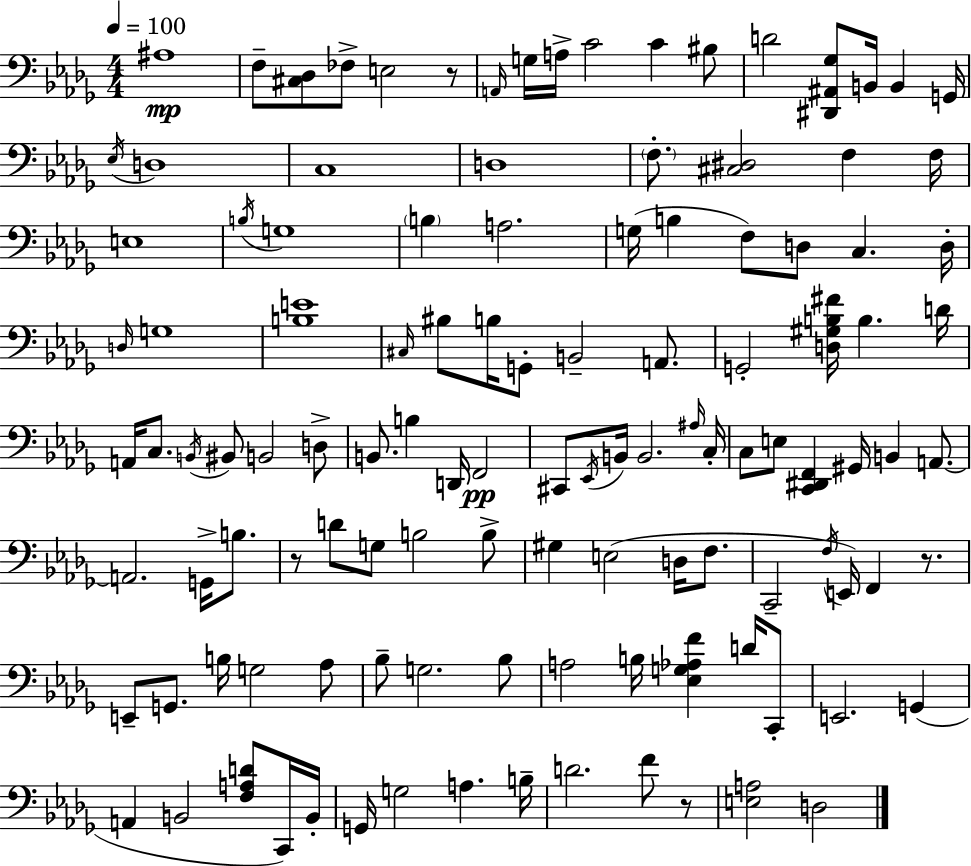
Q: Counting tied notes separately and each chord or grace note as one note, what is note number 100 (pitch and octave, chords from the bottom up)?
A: G2